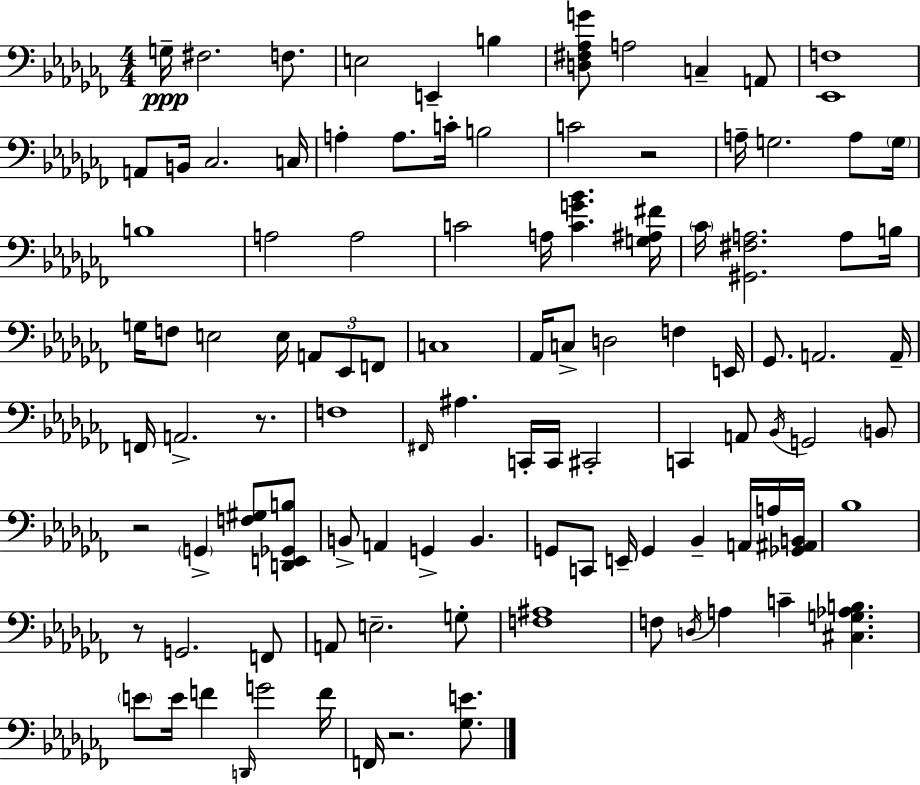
X:1
T:
M:4/4
L:1/8
K:Abm clef=bass
!ppp!!tenuto!=G,/2 ^F,6 =F,3/2 | =E,4 !tenuto!=E,,2 =B,2 | [=D,^F,A,=G] =A,4 !tenuto!=C,2 =A,, | [E,,=F,]8 |
=A,, =B,,/2 C,6 =C,/2 | .=A,2 =A,3/2 .=C/2 =B,4 | =C4 z4 | !tenuto!=A,/2 =G,6 =A, =G,/2 |
=B,8 | =A,4 =A,4 | =C4 =A,/2 [=C=GB]3 [=G,^A,^F]/2 | C/2 [^G,,^F,=A,]6 =A, =B,/2 |
=G,/2 =F, =E,4 =E,/2 (3=A,, _E,, =F,, | =C,8 | A,,/2 !accent!=C, =D,4 =F,2 =E,,/2 | G,,3/2 =A,,6 !tenuto!=A,,/2 |
=F,,/2 !accent!=A,,6 z3/2 | =F,8 | {^F,,/2} ^A,3 .=C,,/2 =C,,/2 .^C,,4 | =C,,2 =A,, {/B,,/2} =G,,4 =B,, |
z4 !accent!=G,,2 [=F,^G,] [=D,,=E,,_G,,=B,] | !accent!=B,, =A,,2 !accent!=G,,2 =B,,3 | =G,, =C,, !tenuto!=E,,/2 =G,,2 !tenuto!B,,2 =A,,/2 =A,/2 [_G,,^A,,=B,,]/2 | B,8 |
z =G,,6 =F,, | =A,, !tenuto!=E,6 .=G, | [=F,^A,]8 | =F, {/=D,/2} =A,2 !tenuto!=C2 [^C,=G,_A,=B,]3 |
=E =E/2 =F2 {=D,,/2} =G4 =F/2 | =F,,/2 z6 [G,=E]3/2 |]